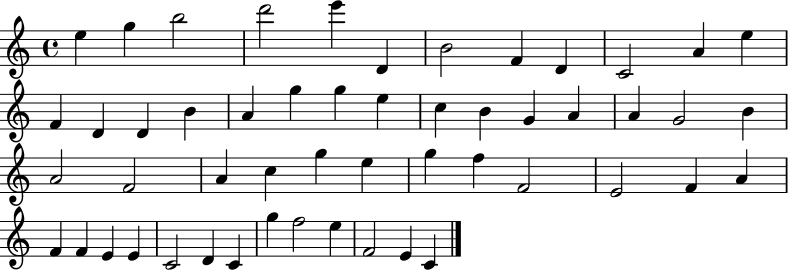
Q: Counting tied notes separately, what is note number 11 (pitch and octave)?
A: A4